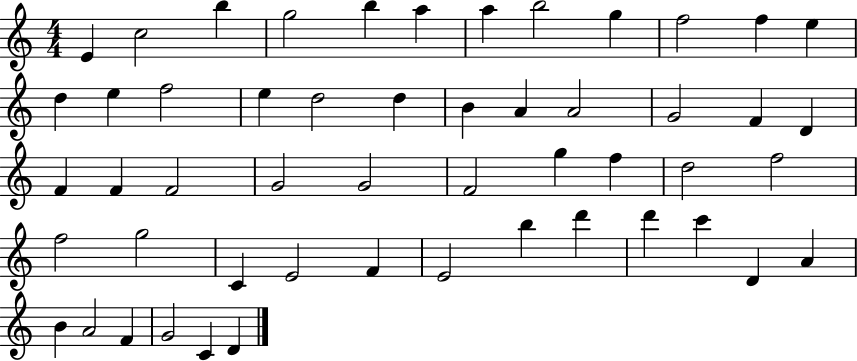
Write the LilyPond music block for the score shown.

{
  \clef treble
  \numericTimeSignature
  \time 4/4
  \key c \major
  e'4 c''2 b''4 | g''2 b''4 a''4 | a''4 b''2 g''4 | f''2 f''4 e''4 | \break d''4 e''4 f''2 | e''4 d''2 d''4 | b'4 a'4 a'2 | g'2 f'4 d'4 | \break f'4 f'4 f'2 | g'2 g'2 | f'2 g''4 f''4 | d''2 f''2 | \break f''2 g''2 | c'4 e'2 f'4 | e'2 b''4 d'''4 | d'''4 c'''4 d'4 a'4 | \break b'4 a'2 f'4 | g'2 c'4 d'4 | \bar "|."
}